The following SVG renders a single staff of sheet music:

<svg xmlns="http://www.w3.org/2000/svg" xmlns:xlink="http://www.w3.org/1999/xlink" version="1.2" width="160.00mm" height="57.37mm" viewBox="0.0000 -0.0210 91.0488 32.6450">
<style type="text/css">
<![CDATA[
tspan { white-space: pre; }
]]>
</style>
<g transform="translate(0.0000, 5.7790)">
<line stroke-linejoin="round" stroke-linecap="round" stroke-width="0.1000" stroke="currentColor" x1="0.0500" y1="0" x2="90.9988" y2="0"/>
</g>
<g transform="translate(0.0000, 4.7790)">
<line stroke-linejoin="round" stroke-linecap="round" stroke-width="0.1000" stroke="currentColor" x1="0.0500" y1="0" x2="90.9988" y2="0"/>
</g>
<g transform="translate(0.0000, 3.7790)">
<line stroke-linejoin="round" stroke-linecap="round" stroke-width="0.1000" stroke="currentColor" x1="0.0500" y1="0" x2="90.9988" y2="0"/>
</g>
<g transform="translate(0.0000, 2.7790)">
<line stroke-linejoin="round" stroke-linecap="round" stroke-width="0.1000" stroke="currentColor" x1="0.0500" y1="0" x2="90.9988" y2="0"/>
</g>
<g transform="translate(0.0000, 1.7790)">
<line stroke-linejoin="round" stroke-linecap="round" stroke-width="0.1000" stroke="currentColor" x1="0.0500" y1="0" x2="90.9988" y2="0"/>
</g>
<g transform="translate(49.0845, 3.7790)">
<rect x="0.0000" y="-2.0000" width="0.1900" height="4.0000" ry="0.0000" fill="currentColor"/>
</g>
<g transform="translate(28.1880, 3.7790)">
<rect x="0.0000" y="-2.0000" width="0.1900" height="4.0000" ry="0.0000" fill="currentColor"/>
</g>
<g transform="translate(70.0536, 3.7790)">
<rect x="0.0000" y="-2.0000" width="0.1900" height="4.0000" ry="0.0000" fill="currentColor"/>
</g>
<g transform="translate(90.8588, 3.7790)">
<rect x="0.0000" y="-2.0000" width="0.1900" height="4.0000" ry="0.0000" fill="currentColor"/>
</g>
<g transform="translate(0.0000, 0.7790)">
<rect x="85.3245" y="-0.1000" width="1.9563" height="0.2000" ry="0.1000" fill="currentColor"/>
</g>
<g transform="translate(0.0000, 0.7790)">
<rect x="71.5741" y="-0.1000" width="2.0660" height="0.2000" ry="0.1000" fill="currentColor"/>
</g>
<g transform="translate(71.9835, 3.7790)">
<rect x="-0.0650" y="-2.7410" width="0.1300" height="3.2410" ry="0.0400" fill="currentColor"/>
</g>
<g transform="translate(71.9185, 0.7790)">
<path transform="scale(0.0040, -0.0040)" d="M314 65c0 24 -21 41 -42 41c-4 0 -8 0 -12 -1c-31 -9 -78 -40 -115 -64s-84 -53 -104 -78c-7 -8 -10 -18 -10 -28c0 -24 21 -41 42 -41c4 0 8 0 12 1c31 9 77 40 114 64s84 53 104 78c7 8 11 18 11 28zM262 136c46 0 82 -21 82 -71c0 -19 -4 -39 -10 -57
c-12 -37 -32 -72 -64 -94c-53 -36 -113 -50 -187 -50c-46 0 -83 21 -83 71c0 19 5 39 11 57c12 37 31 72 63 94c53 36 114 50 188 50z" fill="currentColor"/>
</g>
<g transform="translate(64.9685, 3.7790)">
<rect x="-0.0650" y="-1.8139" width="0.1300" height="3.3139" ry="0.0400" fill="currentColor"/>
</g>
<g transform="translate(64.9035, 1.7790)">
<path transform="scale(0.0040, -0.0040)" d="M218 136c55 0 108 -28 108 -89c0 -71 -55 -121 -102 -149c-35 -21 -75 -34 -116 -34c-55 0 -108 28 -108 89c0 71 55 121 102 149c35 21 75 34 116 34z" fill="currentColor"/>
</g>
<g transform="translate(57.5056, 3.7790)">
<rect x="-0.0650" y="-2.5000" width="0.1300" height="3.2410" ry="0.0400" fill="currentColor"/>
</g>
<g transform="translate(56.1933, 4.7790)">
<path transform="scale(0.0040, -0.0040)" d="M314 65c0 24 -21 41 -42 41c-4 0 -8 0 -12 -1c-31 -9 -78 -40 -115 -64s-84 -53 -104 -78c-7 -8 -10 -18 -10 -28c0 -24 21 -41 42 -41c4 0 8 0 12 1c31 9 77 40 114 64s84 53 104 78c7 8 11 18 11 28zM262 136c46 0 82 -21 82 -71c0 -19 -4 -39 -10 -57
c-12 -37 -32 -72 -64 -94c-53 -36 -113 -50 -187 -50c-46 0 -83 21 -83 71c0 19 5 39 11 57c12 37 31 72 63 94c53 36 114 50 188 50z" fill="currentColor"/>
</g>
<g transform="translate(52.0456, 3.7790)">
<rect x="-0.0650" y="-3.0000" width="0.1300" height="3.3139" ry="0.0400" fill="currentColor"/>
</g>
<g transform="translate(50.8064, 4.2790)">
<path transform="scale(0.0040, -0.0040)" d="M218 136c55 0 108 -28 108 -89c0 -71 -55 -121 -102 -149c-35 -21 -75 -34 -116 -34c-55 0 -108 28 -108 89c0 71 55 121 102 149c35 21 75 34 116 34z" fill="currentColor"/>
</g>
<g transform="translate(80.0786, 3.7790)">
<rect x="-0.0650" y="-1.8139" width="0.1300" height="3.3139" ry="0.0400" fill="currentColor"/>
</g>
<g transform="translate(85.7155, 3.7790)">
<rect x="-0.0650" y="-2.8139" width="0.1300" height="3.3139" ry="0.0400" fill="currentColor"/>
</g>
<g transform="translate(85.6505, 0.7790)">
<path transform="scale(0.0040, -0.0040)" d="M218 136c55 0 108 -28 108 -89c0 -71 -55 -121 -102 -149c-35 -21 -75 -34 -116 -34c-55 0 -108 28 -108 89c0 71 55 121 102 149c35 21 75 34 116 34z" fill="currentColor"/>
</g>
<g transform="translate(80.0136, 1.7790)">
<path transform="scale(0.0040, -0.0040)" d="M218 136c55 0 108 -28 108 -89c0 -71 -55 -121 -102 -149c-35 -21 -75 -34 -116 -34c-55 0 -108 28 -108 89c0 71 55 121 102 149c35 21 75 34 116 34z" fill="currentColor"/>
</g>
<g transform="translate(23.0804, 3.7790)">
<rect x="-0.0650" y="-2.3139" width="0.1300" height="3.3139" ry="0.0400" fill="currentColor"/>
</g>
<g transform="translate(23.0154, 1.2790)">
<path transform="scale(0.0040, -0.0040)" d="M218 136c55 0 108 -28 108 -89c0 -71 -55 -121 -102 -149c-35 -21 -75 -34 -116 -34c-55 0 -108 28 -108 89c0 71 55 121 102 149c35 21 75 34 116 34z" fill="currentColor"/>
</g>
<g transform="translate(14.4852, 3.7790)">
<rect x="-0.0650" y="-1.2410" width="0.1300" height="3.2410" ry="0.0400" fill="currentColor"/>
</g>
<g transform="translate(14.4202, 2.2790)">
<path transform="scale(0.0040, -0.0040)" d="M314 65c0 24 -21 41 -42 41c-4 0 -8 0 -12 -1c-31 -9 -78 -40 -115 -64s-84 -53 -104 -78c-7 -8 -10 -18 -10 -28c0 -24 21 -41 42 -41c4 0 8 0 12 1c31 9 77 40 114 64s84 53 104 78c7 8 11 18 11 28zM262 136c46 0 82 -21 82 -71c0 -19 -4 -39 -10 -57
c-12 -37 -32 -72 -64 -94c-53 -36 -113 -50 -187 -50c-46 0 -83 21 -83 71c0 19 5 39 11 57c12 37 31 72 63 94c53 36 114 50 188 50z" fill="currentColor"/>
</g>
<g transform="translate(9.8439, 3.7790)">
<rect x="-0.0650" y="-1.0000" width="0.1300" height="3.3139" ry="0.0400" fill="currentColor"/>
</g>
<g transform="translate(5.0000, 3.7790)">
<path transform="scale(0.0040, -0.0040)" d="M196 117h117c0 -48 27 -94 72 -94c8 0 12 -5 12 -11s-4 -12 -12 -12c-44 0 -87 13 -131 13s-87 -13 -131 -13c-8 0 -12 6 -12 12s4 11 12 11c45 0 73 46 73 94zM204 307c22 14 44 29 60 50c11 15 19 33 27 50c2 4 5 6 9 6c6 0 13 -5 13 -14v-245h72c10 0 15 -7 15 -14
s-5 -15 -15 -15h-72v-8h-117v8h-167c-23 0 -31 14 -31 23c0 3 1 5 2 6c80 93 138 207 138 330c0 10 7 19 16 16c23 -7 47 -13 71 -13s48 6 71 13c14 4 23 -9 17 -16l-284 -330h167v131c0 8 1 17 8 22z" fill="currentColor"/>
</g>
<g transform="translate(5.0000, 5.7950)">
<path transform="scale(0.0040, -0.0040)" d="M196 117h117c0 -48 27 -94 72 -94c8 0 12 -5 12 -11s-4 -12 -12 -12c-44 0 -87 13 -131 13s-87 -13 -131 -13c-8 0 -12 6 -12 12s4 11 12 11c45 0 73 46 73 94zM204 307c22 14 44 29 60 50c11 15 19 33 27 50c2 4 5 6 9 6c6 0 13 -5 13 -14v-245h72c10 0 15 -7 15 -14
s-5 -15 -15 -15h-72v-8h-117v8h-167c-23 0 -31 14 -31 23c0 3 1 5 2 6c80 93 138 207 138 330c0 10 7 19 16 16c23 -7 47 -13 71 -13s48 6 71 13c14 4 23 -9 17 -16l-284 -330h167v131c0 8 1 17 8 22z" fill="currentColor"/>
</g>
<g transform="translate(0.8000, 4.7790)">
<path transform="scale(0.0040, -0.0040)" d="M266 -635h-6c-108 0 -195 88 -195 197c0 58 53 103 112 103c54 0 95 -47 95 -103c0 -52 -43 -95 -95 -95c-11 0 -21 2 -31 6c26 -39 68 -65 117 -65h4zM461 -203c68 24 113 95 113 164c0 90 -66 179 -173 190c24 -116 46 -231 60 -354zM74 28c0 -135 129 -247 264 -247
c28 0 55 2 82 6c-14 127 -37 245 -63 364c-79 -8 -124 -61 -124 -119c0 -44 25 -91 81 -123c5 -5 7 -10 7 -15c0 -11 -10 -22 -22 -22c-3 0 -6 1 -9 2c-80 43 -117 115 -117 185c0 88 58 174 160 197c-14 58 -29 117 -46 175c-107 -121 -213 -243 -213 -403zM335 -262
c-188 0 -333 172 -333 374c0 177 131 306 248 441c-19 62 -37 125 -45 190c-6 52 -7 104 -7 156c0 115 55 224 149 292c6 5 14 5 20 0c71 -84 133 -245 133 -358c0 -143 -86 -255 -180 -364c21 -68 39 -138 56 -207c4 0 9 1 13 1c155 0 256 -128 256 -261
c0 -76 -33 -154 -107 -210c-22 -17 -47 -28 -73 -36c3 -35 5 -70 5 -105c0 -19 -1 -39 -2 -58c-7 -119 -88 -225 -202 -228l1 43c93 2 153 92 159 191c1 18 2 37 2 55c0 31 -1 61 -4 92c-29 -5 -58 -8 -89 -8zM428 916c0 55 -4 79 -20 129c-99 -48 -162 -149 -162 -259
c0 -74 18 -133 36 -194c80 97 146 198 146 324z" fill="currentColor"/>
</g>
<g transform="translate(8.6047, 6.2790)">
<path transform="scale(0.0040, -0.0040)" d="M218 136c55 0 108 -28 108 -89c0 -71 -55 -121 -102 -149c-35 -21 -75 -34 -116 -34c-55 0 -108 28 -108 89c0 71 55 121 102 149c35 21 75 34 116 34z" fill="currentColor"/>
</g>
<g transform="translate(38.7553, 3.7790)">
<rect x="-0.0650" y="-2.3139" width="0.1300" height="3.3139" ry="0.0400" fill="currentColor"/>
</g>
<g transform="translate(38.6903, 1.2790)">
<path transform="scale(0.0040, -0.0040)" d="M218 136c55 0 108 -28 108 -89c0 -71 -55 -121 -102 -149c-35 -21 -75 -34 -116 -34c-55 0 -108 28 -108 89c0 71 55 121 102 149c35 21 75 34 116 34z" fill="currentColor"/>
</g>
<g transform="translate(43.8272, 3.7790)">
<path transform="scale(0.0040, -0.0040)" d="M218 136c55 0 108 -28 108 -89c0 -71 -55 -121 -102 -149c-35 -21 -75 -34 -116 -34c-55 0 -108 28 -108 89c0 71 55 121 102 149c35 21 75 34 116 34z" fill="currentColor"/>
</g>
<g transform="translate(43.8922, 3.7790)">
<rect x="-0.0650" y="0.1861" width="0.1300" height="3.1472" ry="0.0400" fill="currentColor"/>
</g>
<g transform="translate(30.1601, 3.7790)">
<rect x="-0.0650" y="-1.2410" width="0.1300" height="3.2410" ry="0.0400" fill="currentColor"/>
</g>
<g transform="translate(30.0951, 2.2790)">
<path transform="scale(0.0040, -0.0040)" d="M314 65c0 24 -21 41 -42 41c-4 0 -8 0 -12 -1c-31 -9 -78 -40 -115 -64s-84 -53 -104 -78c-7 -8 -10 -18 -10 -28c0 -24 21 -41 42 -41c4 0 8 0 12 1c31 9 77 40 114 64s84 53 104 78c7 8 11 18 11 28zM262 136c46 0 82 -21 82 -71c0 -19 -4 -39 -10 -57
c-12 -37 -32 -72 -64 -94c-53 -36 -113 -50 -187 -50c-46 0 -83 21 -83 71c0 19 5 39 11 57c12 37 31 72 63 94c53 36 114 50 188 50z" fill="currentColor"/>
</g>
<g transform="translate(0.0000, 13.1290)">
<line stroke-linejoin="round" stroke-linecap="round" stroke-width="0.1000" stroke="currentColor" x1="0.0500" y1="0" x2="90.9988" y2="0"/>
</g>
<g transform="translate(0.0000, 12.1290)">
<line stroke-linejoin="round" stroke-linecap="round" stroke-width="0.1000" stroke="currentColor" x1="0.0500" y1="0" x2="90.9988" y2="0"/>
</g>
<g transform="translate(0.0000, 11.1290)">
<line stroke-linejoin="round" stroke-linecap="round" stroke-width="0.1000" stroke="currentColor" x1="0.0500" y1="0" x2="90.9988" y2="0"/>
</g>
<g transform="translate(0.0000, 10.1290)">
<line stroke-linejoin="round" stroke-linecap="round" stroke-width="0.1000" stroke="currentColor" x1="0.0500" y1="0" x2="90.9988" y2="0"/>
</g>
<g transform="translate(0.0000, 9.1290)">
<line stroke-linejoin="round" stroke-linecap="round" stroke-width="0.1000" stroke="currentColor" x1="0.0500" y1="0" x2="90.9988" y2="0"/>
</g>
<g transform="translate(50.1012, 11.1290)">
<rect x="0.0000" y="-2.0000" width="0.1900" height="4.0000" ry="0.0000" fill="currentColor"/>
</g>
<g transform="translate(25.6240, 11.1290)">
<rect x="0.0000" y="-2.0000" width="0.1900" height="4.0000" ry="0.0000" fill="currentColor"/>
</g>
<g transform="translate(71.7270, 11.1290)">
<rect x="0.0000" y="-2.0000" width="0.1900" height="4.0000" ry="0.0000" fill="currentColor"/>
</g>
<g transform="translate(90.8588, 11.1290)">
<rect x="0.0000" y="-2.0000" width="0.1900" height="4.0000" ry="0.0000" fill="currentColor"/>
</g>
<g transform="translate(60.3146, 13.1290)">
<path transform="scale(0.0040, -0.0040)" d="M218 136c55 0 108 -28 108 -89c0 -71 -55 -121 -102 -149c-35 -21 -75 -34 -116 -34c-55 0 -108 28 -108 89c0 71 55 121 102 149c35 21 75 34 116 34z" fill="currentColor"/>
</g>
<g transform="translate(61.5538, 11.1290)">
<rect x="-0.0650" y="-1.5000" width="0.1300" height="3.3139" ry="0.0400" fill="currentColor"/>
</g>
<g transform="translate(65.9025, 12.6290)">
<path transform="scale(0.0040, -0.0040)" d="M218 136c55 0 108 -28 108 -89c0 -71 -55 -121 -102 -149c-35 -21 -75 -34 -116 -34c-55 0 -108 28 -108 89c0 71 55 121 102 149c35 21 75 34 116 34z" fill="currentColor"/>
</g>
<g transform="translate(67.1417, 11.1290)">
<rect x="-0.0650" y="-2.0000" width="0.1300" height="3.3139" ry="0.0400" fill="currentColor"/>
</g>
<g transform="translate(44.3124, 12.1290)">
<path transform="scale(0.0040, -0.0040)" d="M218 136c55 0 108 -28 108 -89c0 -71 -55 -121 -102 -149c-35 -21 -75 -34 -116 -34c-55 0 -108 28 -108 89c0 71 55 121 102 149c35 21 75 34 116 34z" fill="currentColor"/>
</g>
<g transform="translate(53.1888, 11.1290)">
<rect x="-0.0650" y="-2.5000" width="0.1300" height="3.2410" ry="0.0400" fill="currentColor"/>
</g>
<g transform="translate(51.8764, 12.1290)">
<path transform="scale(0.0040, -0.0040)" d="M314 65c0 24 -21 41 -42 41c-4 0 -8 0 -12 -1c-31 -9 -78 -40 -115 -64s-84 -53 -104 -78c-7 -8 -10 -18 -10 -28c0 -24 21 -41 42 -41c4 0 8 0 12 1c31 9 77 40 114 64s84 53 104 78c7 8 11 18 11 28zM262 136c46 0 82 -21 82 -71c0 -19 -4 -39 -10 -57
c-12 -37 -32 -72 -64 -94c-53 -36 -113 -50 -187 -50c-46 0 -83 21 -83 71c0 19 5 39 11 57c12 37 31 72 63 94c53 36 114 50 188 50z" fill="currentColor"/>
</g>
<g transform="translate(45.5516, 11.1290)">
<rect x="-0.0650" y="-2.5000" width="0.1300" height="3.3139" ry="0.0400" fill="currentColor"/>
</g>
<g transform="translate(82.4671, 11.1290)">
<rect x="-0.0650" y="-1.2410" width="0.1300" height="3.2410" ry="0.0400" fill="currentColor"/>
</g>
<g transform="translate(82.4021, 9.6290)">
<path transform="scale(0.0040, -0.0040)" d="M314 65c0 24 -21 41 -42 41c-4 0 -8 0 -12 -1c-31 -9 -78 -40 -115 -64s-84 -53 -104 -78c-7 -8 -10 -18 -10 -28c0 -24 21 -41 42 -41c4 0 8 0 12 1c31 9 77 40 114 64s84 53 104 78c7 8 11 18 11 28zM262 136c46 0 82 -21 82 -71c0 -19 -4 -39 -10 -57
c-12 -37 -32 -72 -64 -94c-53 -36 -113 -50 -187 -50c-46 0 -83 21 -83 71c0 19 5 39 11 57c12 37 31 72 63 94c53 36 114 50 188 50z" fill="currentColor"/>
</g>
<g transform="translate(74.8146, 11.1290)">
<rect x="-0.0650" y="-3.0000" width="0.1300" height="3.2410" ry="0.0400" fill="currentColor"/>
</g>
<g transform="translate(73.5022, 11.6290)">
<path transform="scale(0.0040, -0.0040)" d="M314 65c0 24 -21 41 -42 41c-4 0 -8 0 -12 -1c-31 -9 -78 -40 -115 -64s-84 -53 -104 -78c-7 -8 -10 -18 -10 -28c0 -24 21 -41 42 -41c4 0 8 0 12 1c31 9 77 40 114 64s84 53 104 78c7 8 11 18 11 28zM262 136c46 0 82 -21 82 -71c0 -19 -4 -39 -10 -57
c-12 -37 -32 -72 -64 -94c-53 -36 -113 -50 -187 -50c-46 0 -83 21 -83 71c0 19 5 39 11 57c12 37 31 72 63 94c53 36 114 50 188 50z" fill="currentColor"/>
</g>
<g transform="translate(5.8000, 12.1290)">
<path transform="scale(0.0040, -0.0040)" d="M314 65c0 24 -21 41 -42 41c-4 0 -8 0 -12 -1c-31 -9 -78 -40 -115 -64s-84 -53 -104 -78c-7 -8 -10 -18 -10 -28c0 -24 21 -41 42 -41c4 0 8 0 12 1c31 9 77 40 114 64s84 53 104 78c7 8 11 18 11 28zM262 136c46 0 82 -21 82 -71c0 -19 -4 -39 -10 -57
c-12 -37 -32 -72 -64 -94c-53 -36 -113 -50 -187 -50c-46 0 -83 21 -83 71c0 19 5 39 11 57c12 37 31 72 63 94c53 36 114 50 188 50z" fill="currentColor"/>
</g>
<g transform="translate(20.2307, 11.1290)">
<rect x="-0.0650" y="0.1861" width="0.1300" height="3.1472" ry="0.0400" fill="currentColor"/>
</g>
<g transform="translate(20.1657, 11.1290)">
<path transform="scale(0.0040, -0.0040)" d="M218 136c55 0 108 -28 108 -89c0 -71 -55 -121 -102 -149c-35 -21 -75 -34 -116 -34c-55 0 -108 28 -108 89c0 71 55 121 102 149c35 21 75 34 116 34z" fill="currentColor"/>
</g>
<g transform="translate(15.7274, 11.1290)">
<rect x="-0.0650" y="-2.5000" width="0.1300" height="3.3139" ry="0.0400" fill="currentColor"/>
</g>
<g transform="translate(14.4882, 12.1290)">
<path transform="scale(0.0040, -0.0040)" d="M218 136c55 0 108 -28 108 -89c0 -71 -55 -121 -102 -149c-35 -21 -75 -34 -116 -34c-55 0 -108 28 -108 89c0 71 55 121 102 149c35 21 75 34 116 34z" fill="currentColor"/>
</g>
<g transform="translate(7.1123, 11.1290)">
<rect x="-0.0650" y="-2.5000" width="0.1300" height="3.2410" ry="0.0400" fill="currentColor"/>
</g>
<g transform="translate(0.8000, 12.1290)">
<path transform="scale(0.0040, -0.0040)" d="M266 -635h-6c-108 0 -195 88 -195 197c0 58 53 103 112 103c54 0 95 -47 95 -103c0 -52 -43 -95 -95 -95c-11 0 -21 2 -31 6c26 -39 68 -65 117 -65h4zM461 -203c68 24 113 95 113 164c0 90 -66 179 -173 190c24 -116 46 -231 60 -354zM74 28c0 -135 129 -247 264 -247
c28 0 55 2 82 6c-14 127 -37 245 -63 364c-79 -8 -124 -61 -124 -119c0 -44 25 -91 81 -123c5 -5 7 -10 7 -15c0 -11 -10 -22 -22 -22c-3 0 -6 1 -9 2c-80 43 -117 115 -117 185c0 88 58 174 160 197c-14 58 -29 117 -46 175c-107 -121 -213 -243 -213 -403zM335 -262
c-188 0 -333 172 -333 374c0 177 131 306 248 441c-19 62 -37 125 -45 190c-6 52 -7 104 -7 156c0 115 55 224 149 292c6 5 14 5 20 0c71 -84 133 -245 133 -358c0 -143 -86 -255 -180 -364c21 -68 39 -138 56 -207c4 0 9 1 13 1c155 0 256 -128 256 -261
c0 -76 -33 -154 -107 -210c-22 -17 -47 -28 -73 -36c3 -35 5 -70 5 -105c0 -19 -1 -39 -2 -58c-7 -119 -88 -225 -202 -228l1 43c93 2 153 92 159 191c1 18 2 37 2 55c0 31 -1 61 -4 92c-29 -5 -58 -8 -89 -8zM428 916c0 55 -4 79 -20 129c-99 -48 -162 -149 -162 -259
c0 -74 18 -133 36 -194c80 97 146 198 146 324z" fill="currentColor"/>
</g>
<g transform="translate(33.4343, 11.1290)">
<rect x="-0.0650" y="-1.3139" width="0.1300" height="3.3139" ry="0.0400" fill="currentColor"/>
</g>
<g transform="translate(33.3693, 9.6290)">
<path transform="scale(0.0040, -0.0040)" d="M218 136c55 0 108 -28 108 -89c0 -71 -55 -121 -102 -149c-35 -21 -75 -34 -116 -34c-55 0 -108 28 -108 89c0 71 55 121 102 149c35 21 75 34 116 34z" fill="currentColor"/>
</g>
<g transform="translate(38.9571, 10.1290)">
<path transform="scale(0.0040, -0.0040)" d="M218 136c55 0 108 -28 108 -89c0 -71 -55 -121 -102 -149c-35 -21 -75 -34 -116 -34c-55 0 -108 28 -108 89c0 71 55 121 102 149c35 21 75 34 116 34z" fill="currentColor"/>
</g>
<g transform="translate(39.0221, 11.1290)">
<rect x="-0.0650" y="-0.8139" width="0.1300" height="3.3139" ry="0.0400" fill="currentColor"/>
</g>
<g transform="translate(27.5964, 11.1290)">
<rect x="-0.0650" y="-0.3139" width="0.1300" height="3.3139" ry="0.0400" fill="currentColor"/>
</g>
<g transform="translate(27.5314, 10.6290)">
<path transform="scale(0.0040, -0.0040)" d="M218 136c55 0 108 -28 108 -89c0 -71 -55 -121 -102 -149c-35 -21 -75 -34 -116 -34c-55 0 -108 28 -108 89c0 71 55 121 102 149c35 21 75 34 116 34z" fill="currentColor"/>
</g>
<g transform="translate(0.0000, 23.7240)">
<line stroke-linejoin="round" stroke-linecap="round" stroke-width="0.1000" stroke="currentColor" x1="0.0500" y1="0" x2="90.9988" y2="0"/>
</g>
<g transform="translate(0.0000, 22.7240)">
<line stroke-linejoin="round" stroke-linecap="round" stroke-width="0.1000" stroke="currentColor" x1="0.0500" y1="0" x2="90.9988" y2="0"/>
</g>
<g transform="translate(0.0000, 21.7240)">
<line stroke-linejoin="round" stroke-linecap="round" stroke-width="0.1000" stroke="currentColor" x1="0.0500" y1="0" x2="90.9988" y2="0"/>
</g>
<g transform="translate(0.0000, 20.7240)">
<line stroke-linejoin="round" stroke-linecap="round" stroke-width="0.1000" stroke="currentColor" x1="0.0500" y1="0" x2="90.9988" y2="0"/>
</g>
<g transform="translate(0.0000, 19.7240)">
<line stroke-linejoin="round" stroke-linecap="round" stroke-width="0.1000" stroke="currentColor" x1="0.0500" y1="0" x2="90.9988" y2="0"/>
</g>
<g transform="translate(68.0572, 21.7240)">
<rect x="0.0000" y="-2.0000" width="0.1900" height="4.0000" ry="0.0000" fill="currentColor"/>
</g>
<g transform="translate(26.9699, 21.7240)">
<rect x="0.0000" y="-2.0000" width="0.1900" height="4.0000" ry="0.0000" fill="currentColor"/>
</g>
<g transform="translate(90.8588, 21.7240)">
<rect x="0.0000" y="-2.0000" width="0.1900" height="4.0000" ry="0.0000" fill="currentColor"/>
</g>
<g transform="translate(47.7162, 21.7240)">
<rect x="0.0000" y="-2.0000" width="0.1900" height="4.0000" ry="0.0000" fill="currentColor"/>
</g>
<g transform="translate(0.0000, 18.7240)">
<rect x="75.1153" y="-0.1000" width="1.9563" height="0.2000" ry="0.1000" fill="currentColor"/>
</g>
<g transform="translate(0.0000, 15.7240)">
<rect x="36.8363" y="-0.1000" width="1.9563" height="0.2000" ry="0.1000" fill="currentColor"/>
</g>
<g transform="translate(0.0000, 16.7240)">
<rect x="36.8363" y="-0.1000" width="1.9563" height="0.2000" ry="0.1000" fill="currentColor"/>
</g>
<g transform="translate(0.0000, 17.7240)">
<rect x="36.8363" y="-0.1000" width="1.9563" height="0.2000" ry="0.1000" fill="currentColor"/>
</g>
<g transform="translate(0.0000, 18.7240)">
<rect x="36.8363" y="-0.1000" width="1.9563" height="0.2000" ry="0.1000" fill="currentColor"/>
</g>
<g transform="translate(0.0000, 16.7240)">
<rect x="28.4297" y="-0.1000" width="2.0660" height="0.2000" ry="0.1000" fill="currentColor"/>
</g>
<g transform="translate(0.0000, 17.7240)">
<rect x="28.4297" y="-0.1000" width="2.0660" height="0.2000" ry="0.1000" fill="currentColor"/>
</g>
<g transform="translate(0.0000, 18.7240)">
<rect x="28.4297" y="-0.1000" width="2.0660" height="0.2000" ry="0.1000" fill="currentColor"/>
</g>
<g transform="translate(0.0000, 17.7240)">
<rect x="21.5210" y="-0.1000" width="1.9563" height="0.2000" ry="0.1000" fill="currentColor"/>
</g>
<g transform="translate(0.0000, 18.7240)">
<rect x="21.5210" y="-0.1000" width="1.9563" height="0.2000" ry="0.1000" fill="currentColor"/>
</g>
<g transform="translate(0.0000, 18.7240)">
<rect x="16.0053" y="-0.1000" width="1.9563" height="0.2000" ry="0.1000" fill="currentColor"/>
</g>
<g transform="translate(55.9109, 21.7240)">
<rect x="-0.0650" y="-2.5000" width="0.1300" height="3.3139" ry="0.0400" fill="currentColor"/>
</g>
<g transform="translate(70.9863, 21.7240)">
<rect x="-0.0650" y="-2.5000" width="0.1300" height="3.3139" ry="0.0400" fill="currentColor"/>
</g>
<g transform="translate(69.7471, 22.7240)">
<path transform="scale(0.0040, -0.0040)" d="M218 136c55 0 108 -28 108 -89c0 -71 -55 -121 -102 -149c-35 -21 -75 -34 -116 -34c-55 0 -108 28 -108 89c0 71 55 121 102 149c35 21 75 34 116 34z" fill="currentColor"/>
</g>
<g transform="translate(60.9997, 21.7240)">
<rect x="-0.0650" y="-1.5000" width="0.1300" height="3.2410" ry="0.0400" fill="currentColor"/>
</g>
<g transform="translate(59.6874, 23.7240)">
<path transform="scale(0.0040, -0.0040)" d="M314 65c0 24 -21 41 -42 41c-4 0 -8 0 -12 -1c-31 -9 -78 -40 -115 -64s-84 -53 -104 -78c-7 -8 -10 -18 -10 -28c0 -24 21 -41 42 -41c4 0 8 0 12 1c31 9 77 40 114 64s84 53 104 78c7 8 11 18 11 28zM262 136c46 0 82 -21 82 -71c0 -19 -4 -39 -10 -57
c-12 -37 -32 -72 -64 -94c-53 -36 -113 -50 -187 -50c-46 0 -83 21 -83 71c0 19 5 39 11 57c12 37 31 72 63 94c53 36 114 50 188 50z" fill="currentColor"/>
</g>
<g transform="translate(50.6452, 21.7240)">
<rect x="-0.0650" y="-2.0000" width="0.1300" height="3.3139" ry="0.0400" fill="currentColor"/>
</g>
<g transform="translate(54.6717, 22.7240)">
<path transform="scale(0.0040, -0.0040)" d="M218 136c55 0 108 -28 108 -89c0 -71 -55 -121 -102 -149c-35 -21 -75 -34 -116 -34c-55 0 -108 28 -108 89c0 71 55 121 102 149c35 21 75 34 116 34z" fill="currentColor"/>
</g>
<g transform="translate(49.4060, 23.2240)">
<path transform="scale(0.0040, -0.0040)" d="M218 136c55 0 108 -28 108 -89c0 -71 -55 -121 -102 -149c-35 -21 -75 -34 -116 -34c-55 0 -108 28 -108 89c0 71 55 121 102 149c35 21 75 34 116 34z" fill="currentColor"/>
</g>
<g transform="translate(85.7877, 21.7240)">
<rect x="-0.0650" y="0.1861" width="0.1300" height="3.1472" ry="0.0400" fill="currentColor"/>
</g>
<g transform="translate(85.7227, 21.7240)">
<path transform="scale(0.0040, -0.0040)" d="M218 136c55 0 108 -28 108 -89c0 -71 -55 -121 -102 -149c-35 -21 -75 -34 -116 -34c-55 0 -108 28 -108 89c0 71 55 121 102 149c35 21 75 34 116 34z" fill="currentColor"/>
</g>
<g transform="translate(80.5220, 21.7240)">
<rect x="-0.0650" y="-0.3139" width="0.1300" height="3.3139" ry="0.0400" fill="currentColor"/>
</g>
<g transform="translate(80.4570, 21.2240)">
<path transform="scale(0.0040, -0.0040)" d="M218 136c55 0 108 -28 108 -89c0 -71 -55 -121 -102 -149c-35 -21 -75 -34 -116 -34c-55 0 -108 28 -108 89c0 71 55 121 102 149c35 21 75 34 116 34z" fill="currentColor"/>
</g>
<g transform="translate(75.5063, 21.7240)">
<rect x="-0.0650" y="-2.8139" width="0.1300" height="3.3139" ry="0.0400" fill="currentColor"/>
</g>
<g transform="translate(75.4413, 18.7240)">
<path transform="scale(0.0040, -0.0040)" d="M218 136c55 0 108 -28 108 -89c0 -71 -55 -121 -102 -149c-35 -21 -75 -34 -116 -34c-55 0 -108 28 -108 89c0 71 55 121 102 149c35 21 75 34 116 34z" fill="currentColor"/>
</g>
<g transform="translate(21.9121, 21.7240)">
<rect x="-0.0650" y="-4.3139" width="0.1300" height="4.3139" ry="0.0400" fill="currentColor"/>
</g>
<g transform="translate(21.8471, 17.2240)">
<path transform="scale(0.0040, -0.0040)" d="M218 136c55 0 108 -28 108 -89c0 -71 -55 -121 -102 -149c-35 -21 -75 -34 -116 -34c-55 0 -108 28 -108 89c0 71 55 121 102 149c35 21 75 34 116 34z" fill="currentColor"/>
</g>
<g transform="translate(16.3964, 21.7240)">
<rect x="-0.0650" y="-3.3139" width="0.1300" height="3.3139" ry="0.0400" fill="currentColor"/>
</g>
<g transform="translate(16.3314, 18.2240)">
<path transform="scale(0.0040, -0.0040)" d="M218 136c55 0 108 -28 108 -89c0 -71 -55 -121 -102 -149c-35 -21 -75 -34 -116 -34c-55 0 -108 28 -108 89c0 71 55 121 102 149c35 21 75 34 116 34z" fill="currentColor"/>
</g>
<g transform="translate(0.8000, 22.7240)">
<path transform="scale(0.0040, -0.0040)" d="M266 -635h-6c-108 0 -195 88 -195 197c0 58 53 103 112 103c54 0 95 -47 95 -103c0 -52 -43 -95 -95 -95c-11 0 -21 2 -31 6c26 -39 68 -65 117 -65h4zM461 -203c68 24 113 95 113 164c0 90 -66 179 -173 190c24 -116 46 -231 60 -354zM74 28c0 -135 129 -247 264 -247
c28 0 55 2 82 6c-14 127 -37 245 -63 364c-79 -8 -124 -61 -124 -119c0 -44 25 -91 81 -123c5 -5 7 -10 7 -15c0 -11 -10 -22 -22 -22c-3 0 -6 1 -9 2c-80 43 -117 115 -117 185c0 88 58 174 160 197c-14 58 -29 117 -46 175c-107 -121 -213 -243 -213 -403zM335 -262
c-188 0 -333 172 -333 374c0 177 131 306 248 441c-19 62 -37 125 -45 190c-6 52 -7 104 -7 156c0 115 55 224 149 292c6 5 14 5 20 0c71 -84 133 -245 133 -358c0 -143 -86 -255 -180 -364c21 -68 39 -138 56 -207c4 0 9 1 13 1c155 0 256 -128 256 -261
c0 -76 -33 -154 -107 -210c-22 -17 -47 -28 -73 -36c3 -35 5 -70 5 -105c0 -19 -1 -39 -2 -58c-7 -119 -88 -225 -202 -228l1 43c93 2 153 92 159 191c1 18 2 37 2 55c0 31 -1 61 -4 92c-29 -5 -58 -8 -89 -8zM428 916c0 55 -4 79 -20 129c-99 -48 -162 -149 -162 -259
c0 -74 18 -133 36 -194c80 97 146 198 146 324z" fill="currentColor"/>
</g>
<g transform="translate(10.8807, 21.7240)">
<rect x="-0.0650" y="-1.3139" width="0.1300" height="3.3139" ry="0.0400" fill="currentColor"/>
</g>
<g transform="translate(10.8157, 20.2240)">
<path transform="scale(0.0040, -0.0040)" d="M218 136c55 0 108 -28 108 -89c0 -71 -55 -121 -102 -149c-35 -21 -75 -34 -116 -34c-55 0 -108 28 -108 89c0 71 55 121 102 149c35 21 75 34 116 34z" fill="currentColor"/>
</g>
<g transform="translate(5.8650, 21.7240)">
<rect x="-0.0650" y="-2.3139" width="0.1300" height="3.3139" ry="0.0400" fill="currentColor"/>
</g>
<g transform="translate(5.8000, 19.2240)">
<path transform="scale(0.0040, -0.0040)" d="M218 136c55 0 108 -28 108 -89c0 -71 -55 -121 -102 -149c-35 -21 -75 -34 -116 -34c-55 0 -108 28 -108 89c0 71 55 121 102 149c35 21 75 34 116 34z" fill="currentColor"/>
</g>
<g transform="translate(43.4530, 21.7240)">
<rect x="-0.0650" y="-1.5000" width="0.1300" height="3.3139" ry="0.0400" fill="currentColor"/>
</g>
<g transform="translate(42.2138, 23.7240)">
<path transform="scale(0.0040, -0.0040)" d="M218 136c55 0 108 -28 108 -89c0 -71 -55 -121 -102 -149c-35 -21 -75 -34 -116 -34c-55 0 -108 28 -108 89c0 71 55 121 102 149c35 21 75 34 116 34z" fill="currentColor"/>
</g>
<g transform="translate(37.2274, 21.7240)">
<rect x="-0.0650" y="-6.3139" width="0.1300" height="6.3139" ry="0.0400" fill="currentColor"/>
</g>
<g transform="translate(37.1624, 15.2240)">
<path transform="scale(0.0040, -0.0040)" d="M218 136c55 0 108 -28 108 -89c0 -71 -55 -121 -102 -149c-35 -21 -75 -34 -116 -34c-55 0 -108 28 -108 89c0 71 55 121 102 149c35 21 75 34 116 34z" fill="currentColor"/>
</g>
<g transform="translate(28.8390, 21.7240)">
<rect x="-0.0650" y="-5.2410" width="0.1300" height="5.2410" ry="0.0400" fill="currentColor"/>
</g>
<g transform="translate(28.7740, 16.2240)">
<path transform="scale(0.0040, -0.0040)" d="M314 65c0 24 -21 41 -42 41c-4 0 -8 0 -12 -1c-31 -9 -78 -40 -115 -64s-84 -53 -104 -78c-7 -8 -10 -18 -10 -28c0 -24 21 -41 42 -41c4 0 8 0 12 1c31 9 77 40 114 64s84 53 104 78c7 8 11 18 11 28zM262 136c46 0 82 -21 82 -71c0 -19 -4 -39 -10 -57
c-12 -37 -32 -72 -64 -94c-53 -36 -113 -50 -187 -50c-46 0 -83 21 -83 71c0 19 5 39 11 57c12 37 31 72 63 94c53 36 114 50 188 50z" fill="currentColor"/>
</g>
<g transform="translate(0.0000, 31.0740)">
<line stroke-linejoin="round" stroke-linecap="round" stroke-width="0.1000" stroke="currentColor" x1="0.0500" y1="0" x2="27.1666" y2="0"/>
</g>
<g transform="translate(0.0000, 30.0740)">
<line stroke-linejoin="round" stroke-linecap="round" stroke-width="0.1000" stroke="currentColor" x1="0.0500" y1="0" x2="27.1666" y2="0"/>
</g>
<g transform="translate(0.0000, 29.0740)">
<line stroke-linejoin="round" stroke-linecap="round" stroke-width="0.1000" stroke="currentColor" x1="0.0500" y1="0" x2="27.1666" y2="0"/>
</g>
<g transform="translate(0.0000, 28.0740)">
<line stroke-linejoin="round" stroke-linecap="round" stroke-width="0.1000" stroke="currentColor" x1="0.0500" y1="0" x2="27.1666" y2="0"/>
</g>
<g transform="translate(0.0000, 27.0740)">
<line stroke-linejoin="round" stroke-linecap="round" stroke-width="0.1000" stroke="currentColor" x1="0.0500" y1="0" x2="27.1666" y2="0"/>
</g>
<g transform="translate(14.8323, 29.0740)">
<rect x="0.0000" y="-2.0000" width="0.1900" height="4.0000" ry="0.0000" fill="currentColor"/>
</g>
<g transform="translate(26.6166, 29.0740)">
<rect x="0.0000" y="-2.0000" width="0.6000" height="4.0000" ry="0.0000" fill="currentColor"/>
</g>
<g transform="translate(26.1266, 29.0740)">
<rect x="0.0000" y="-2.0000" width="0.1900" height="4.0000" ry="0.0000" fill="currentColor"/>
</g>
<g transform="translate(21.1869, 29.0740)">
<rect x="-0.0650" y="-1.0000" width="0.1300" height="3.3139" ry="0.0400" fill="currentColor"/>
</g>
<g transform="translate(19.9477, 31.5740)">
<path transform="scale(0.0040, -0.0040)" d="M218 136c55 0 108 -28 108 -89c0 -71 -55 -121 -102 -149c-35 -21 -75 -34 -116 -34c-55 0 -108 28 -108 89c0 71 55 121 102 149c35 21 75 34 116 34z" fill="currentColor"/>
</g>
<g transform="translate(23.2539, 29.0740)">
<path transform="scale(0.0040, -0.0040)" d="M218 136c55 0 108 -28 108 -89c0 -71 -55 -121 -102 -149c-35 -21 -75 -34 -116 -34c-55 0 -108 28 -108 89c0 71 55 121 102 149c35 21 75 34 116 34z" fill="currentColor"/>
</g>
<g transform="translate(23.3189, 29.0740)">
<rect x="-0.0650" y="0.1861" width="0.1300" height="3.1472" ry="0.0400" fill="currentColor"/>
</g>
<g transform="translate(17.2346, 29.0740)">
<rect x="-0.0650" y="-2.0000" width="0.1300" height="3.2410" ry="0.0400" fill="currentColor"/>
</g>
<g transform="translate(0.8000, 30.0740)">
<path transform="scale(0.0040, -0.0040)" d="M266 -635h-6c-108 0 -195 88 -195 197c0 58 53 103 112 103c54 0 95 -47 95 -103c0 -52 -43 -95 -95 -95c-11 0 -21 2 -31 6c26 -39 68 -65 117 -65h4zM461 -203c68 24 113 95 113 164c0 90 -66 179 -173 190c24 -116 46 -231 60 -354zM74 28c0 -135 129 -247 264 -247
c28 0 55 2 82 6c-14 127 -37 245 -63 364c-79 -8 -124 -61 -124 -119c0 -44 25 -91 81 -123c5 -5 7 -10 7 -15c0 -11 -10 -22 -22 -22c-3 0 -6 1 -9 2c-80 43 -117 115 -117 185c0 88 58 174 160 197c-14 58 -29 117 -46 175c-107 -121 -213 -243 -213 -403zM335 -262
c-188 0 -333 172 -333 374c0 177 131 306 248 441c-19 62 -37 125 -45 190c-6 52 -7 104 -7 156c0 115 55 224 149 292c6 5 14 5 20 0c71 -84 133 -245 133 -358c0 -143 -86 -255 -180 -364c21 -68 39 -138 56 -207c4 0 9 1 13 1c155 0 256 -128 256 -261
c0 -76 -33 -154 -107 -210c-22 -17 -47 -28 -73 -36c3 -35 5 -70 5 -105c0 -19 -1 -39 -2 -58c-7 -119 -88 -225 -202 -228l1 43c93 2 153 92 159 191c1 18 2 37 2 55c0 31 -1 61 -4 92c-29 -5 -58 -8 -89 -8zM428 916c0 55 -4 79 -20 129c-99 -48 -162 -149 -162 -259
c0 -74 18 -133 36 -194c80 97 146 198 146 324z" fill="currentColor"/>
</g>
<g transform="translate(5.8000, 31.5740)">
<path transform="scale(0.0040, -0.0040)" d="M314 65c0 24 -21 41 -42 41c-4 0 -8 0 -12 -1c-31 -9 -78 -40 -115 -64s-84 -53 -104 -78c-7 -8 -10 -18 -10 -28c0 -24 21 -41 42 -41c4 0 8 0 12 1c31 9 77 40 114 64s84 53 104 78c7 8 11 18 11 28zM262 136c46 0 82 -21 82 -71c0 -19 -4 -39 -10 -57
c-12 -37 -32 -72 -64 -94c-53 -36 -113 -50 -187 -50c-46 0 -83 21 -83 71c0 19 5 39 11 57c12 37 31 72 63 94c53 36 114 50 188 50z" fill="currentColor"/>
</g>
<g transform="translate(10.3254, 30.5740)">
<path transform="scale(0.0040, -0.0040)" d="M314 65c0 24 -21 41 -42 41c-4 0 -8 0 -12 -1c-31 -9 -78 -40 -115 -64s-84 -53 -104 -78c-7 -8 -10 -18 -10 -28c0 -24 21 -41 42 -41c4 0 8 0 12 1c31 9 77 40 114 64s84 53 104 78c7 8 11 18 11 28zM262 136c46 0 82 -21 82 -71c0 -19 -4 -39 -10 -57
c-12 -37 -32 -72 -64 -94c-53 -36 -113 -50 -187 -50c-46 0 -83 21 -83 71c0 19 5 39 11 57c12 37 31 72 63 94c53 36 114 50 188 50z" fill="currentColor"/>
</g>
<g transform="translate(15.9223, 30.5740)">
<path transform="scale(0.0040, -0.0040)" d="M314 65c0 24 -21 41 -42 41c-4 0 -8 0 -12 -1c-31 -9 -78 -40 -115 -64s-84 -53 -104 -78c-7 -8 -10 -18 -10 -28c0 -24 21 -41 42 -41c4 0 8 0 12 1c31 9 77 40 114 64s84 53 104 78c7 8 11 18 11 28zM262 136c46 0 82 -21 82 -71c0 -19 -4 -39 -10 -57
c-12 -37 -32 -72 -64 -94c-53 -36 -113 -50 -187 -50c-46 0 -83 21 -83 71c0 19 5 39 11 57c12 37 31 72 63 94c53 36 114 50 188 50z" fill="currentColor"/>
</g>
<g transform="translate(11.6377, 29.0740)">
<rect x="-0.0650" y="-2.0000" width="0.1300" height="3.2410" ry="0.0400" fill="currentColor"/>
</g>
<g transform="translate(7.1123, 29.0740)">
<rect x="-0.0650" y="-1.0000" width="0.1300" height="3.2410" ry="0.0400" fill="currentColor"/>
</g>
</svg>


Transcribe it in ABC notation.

X:1
T:
M:4/4
L:1/8
K:C
D2 e4 g2 | e4 g2 B2 | A2 G4 f2 | a4 f2 a2 |
G4 G2 B2 | c2 e2 d2 G2 | G4 E2 F2 | A4 e4 |
g2 e2 b2 d'2 | f'4 a'2 E2 | F2 G2 E4 | G2 a2 c2 B2 |
D4 F4 | F4 D2 B2 |]